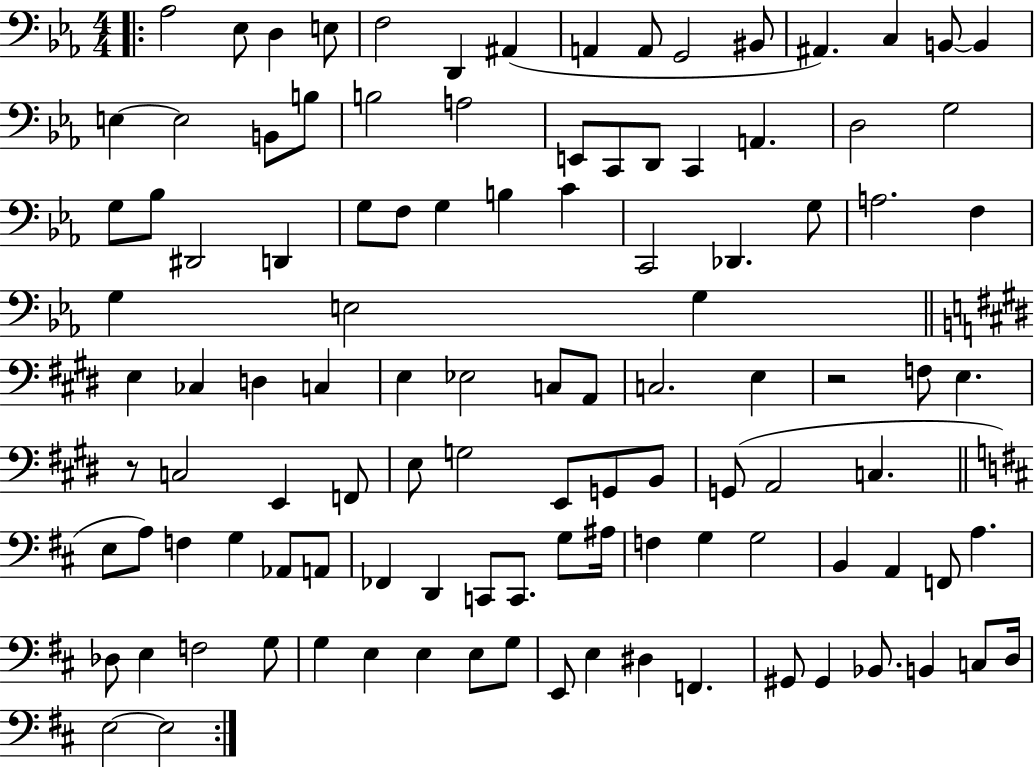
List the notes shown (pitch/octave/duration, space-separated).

Ab3/h Eb3/e D3/q E3/e F3/h D2/q A#2/q A2/q A2/e G2/h B#2/e A#2/q. C3/q B2/e B2/q E3/q E3/h B2/e B3/e B3/h A3/h E2/e C2/e D2/e C2/q A2/q. D3/h G3/h G3/e Bb3/e D#2/h D2/q G3/e F3/e G3/q B3/q C4/q C2/h Db2/q. G3/e A3/h. F3/q G3/q E3/h G3/q E3/q Cb3/q D3/q C3/q E3/q Eb3/h C3/e A2/e C3/h. E3/q R/h F3/e E3/q. R/e C3/h E2/q F2/e E3/e G3/h E2/e G2/e B2/e G2/e A2/h C3/q. E3/e A3/e F3/q G3/q Ab2/e A2/e Fb2/q D2/q C2/e C2/e. G3/e A#3/s F3/q G3/q G3/h B2/q A2/q F2/e A3/q. Db3/e E3/q F3/h G3/e G3/q E3/q E3/q E3/e G3/e E2/e E3/q D#3/q F2/q. G#2/e G#2/q Bb2/e. B2/q C3/e D3/s E3/h E3/h